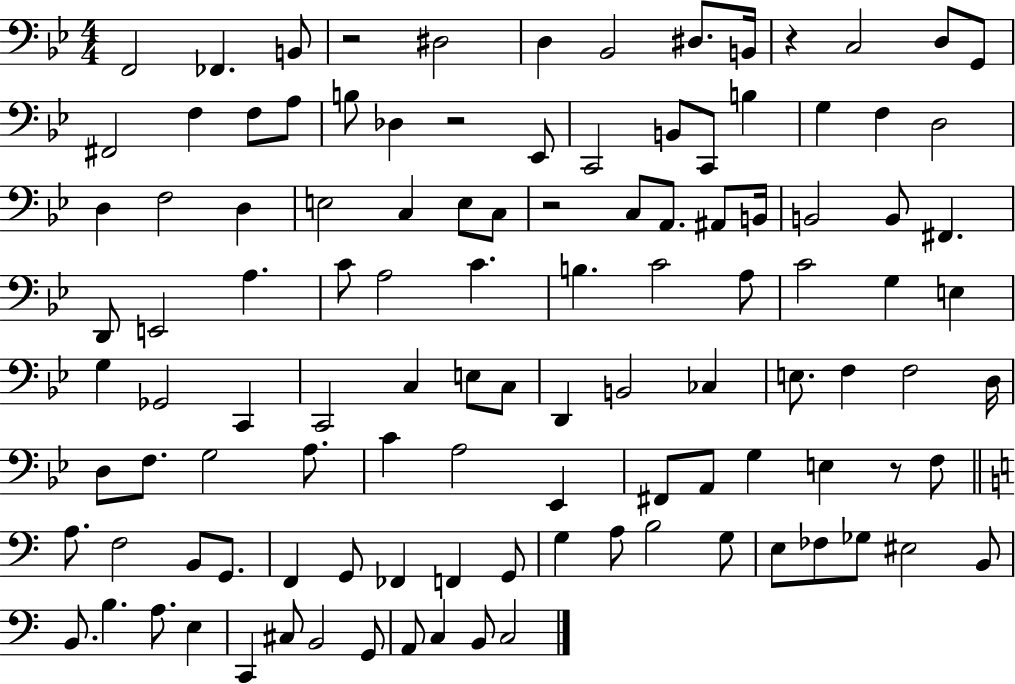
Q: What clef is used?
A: bass